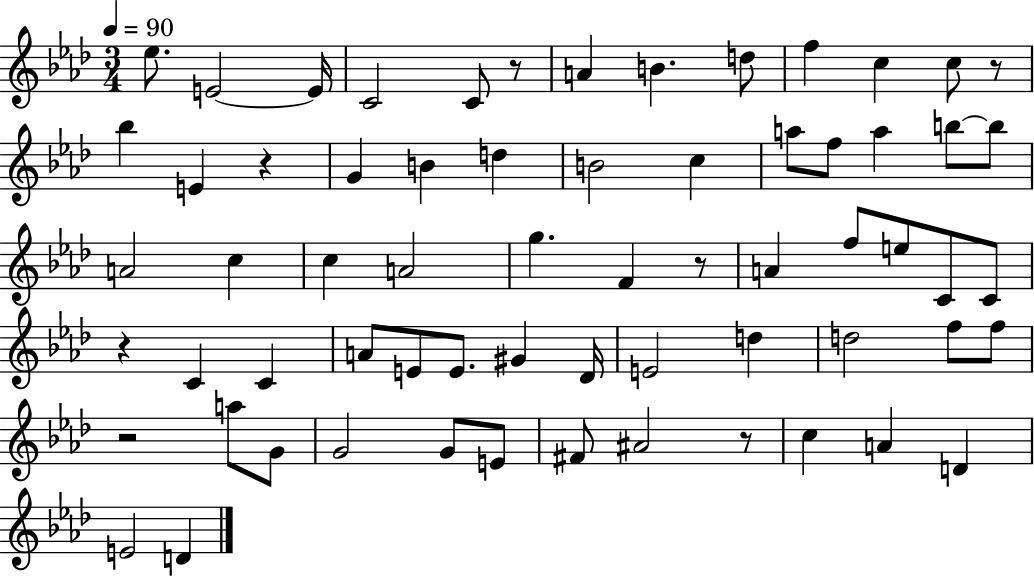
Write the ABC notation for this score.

X:1
T:
M:3/4
L:1/8
Q:1/4=90
K:Ab
e3/2 =E4- =E/2 | C4 C z | =A2 =B3 =d | f2 c2 c z |
b2 =E2 z2 | G2 =B2 =d2 | =B4 c2 | =a f =a2 =b- =b |
=A4 c2 | c2 =A4 | g3 F2 z | =A2 f =e C C |
z2 C2 C2 | =A =E =E3/2 ^G2 D/2 | =E4 =d2 | =d4 f f |
z4 =a G | G4 G =E | ^F ^A4 z | c2 =A2 =D2 |
=E4 =D2 |]